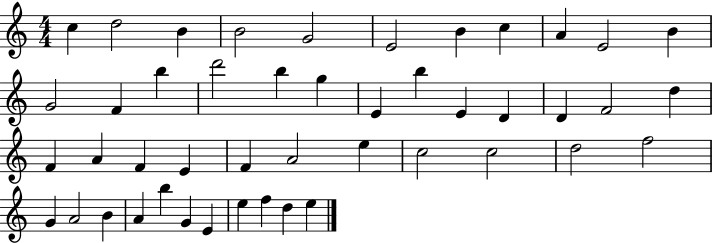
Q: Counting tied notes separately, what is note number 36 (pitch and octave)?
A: G4